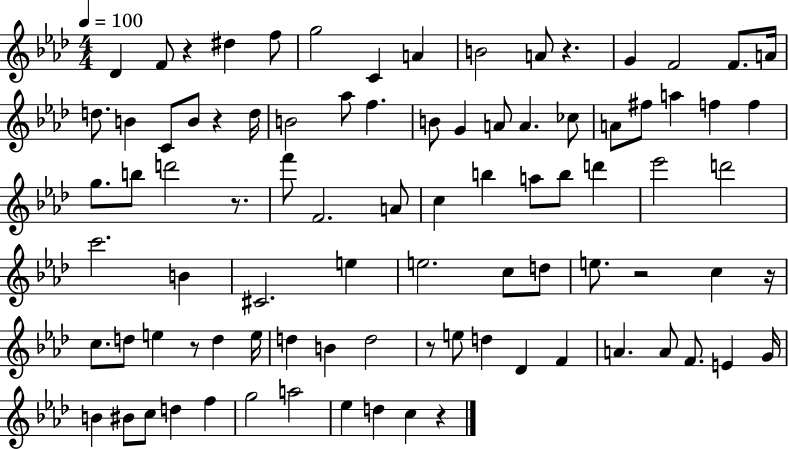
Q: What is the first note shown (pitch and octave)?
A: Db4